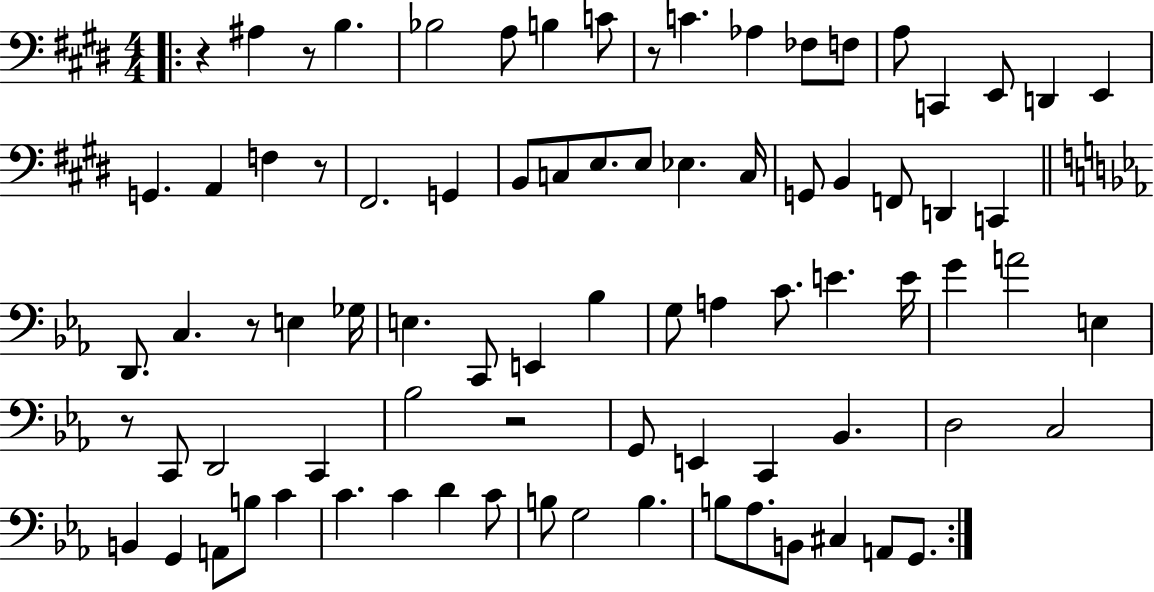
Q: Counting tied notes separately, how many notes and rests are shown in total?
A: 82